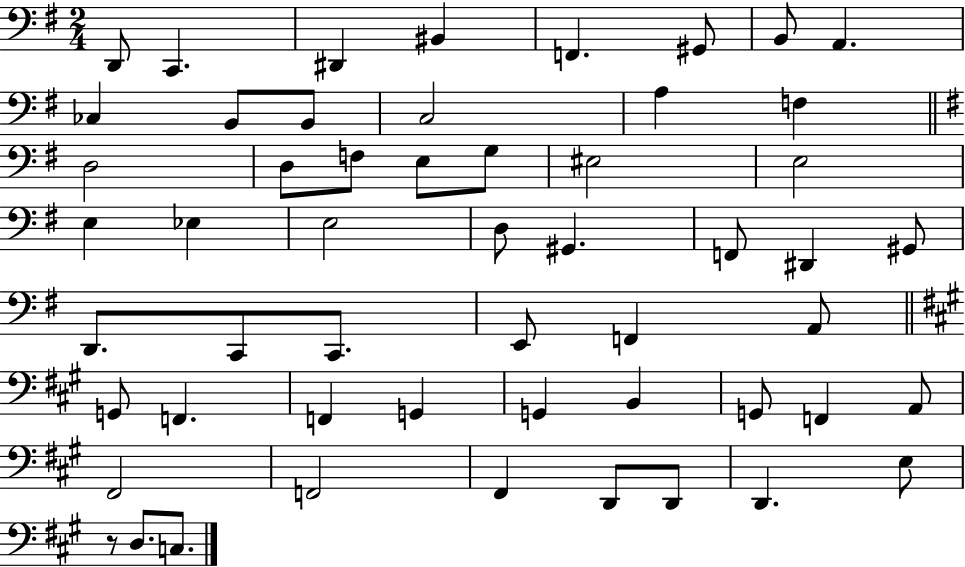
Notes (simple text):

D2/e C2/q. D#2/q B#2/q F2/q. G#2/e B2/e A2/q. Cb3/q B2/e B2/e C3/h A3/q F3/q D3/h D3/e F3/e E3/e G3/e E#3/h E3/h E3/q Eb3/q E3/h D3/e G#2/q. F2/e D#2/q G#2/e D2/e. C2/e C2/e. E2/e F2/q A2/e G2/e F2/q. F2/q G2/q G2/q B2/q G2/e F2/q A2/e F#2/h F2/h F#2/q D2/e D2/e D2/q. E3/e R/e D3/e. C3/e.